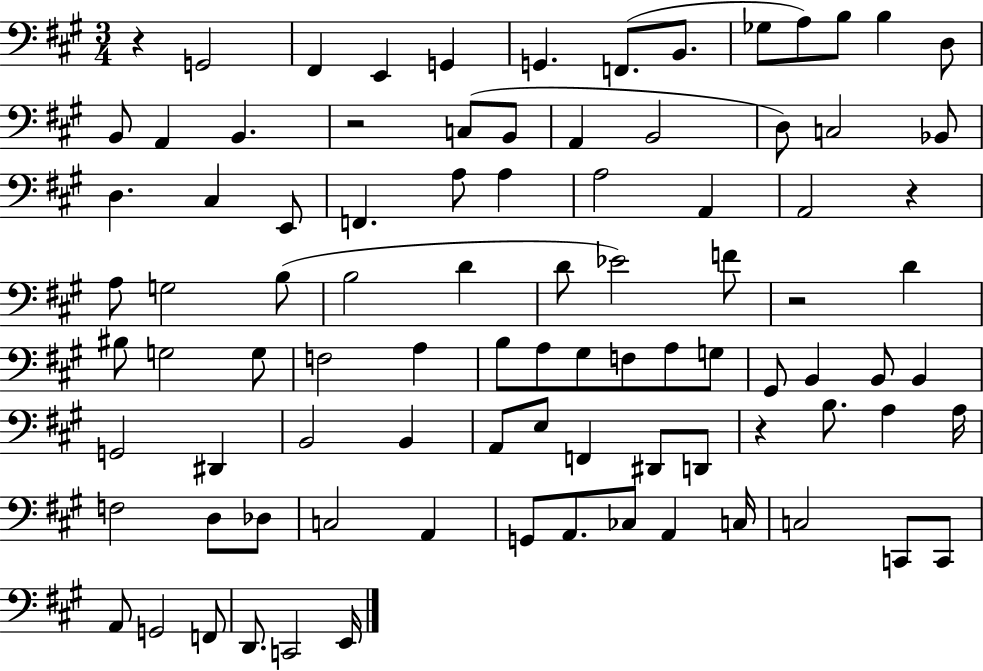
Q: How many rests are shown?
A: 5